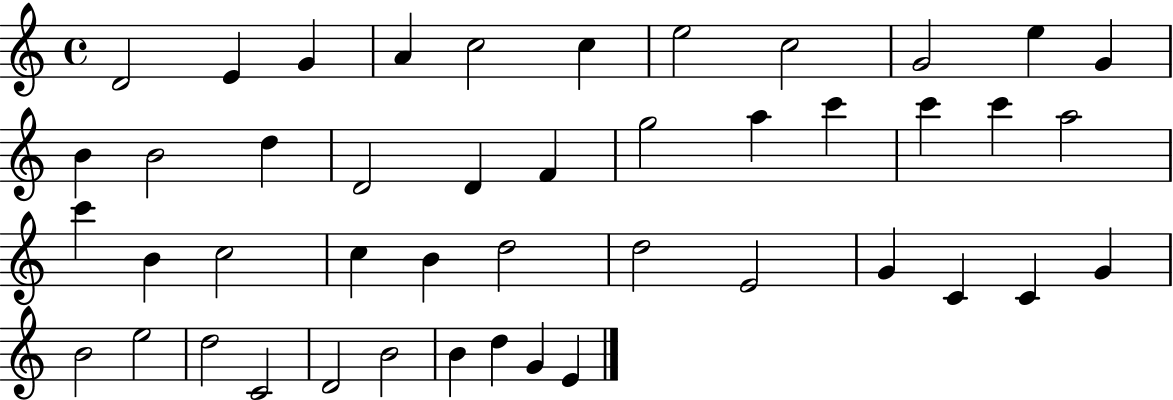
{
  \clef treble
  \time 4/4
  \defaultTimeSignature
  \key c \major
  d'2 e'4 g'4 | a'4 c''2 c''4 | e''2 c''2 | g'2 e''4 g'4 | \break b'4 b'2 d''4 | d'2 d'4 f'4 | g''2 a''4 c'''4 | c'''4 c'''4 a''2 | \break c'''4 b'4 c''2 | c''4 b'4 d''2 | d''2 e'2 | g'4 c'4 c'4 g'4 | \break b'2 e''2 | d''2 c'2 | d'2 b'2 | b'4 d''4 g'4 e'4 | \break \bar "|."
}